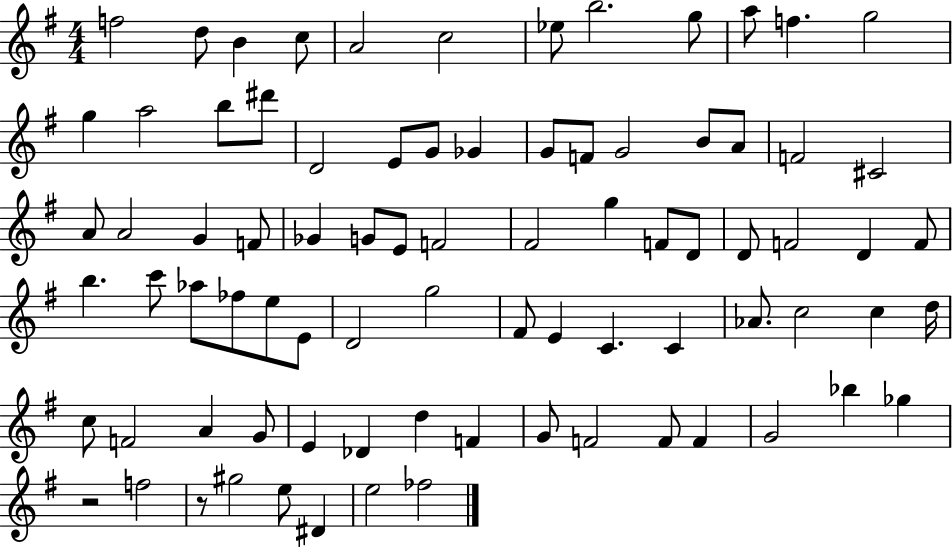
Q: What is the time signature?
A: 4/4